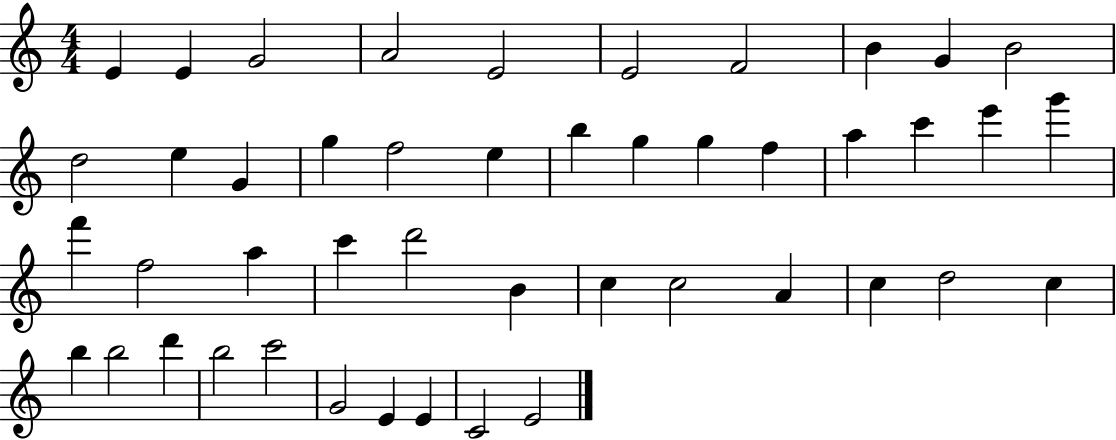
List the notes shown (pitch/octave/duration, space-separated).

E4/q E4/q G4/h A4/h E4/h E4/h F4/h B4/q G4/q B4/h D5/h E5/q G4/q G5/q F5/h E5/q B5/q G5/q G5/q F5/q A5/q C6/q E6/q G6/q F6/q F5/h A5/q C6/q D6/h B4/q C5/q C5/h A4/q C5/q D5/h C5/q B5/q B5/h D6/q B5/h C6/h G4/h E4/q E4/q C4/h E4/h